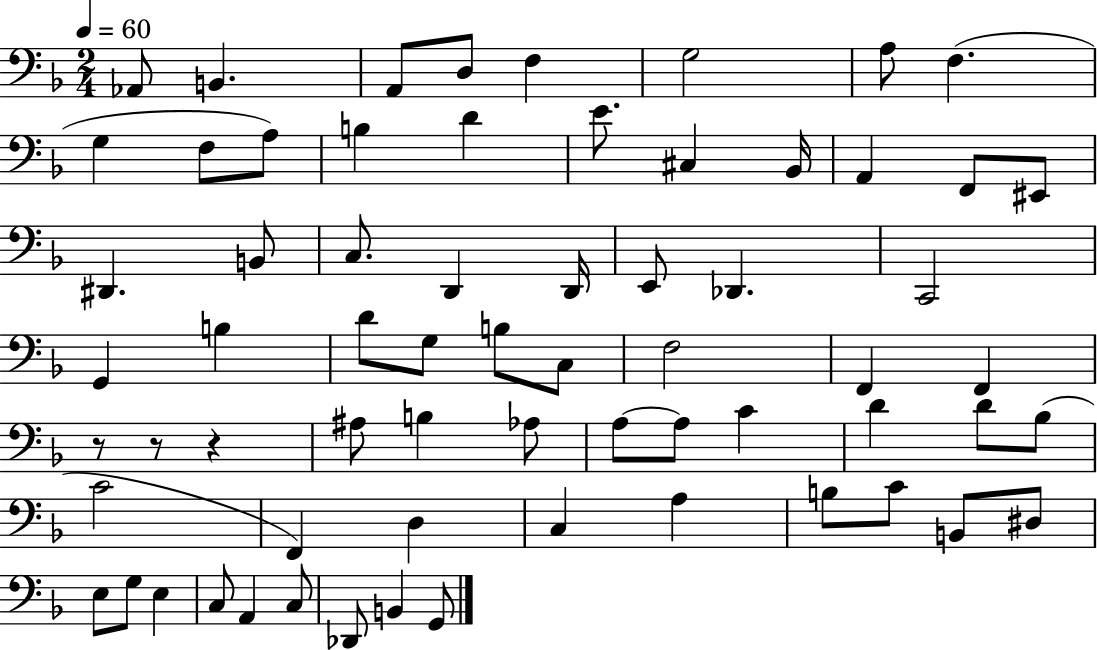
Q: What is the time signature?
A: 2/4